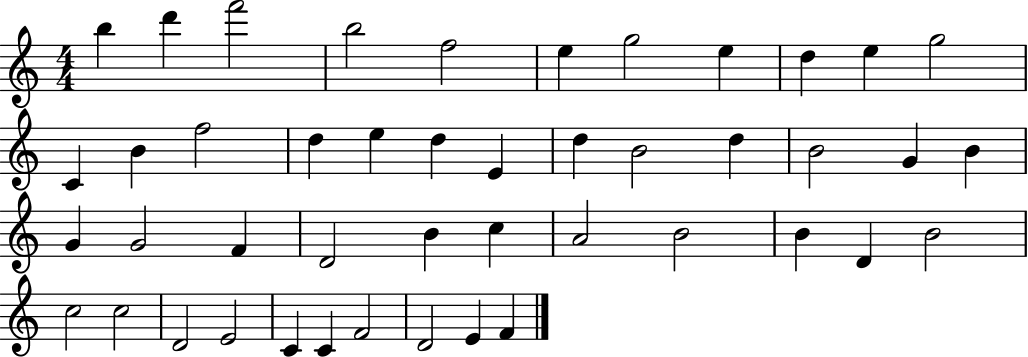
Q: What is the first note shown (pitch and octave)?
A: B5